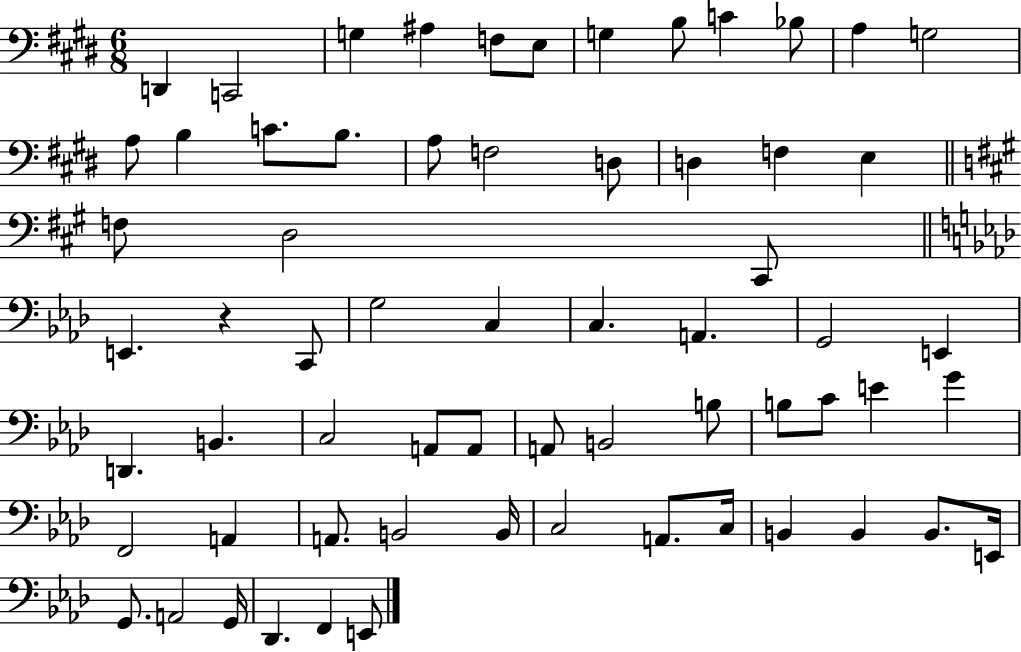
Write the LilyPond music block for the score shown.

{
  \clef bass
  \numericTimeSignature
  \time 6/8
  \key e \major
  d,4 c,2 | g4 ais4 f8 e8 | g4 b8 c'4 bes8 | a4 g2 | \break a8 b4 c'8. b8. | a8 f2 d8 | d4 f4 e4 | \bar "||" \break \key a \major f8 d2 cis,8 | \bar "||" \break \key aes \major e,4. r4 c,8 | g2 c4 | c4. a,4. | g,2 e,4 | \break d,4. b,4. | c2 a,8 a,8 | a,8 b,2 b8 | b8 c'8 e'4 g'4 | \break f,2 a,4 | a,8. b,2 b,16 | c2 a,8. c16 | b,4 b,4 b,8. e,16 | \break g,8. a,2 g,16 | des,4. f,4 e,8 | \bar "|."
}